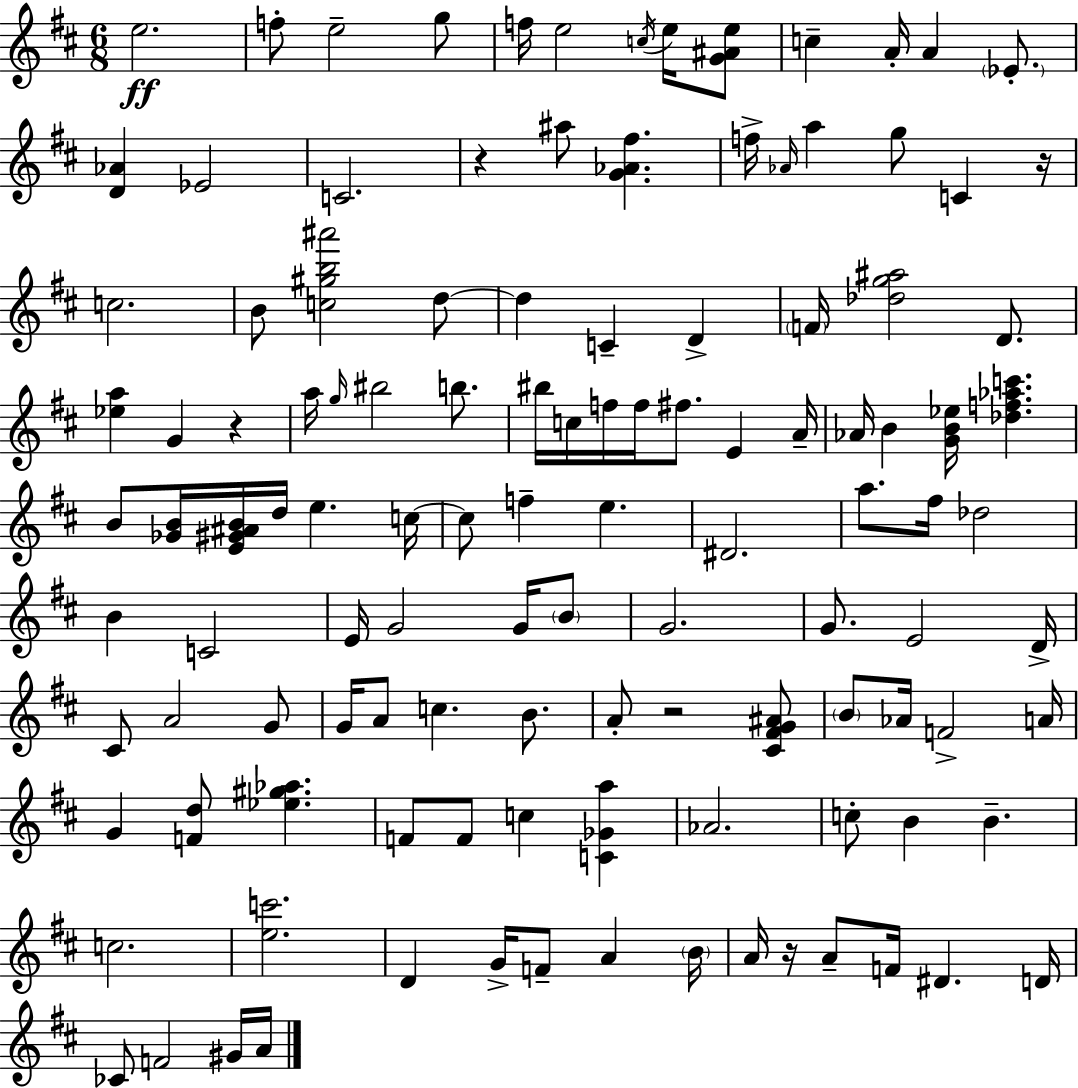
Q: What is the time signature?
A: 6/8